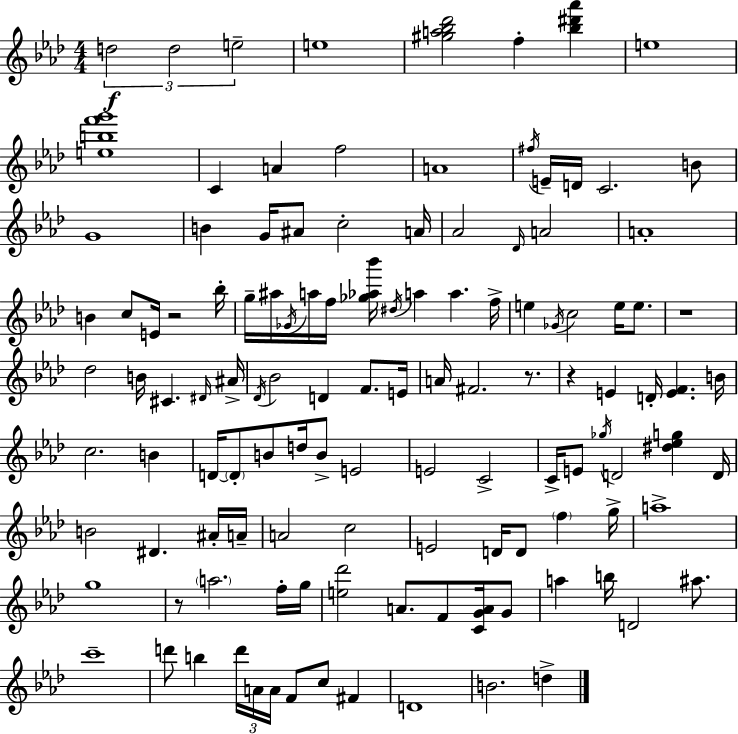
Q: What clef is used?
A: treble